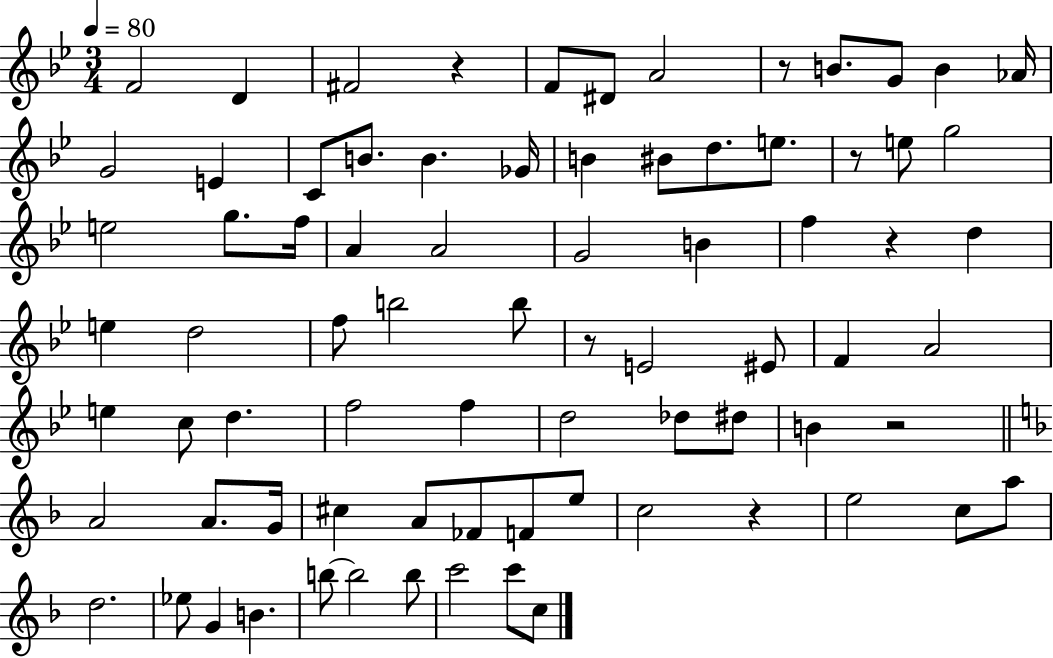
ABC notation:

X:1
T:
M:3/4
L:1/8
Q:1/4=80
K:Bb
F4 D2 | ^F4 z2 | F ^D A4 | z =B3/2 G =B2 _A/2 |
G4 =E2 | C =B3/2 =B3 _G/2 | =B2 ^B d3/2 =e3/2 | z =e g4 |
=e4 g3/2 f/2 | A2 A4 | G4 =B2 | f2 z2 d2 |
=e2 d4 | f =b4 =b | z =E4 ^E | F2 A4 |
=e2 c d3 | f4 f2 | d4 _d ^d | =B2 z4 ||
K:Dm
A4 A3/2 G/2 | ^c2 A _F =F e | c4 z2 | e4 c a |
d6 | _e G2 =B3 | =b- =b4 =b | c'4 c' c |]